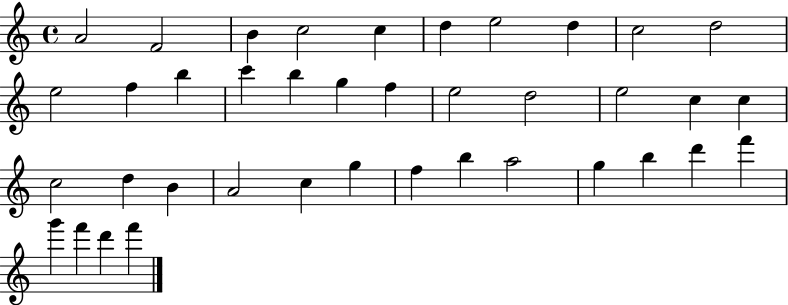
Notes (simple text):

A4/h F4/h B4/q C5/h C5/q D5/q E5/h D5/q C5/h D5/h E5/h F5/q B5/q C6/q B5/q G5/q F5/q E5/h D5/h E5/h C5/q C5/q C5/h D5/q B4/q A4/h C5/q G5/q F5/q B5/q A5/h G5/q B5/q D6/q F6/q G6/q F6/q D6/q F6/q